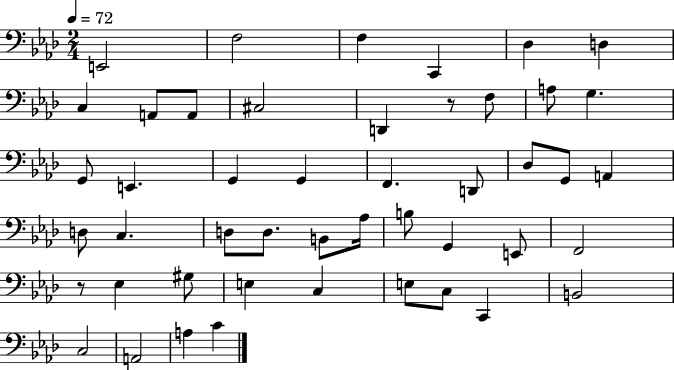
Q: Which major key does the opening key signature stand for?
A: Ab major